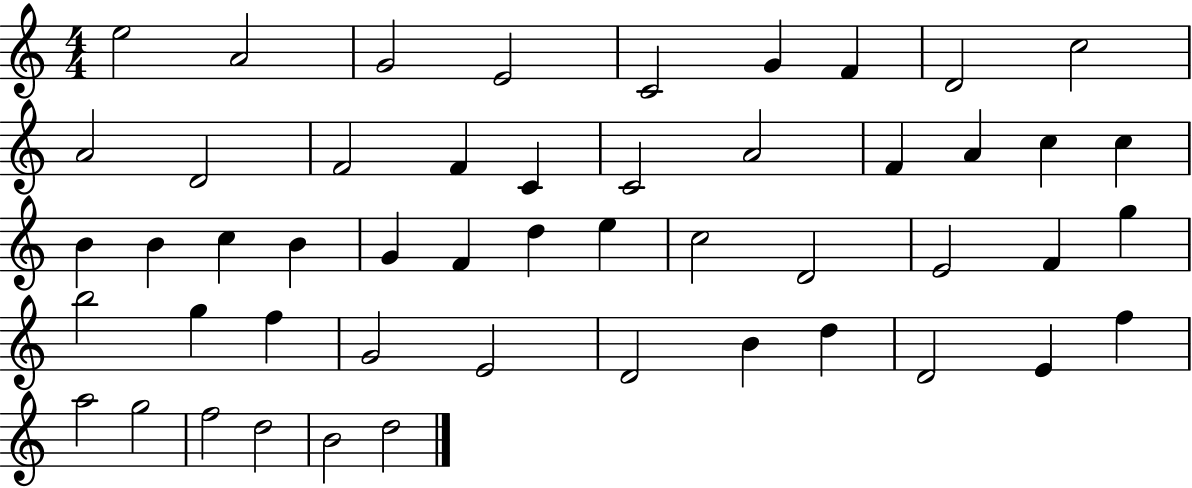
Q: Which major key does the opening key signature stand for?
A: C major